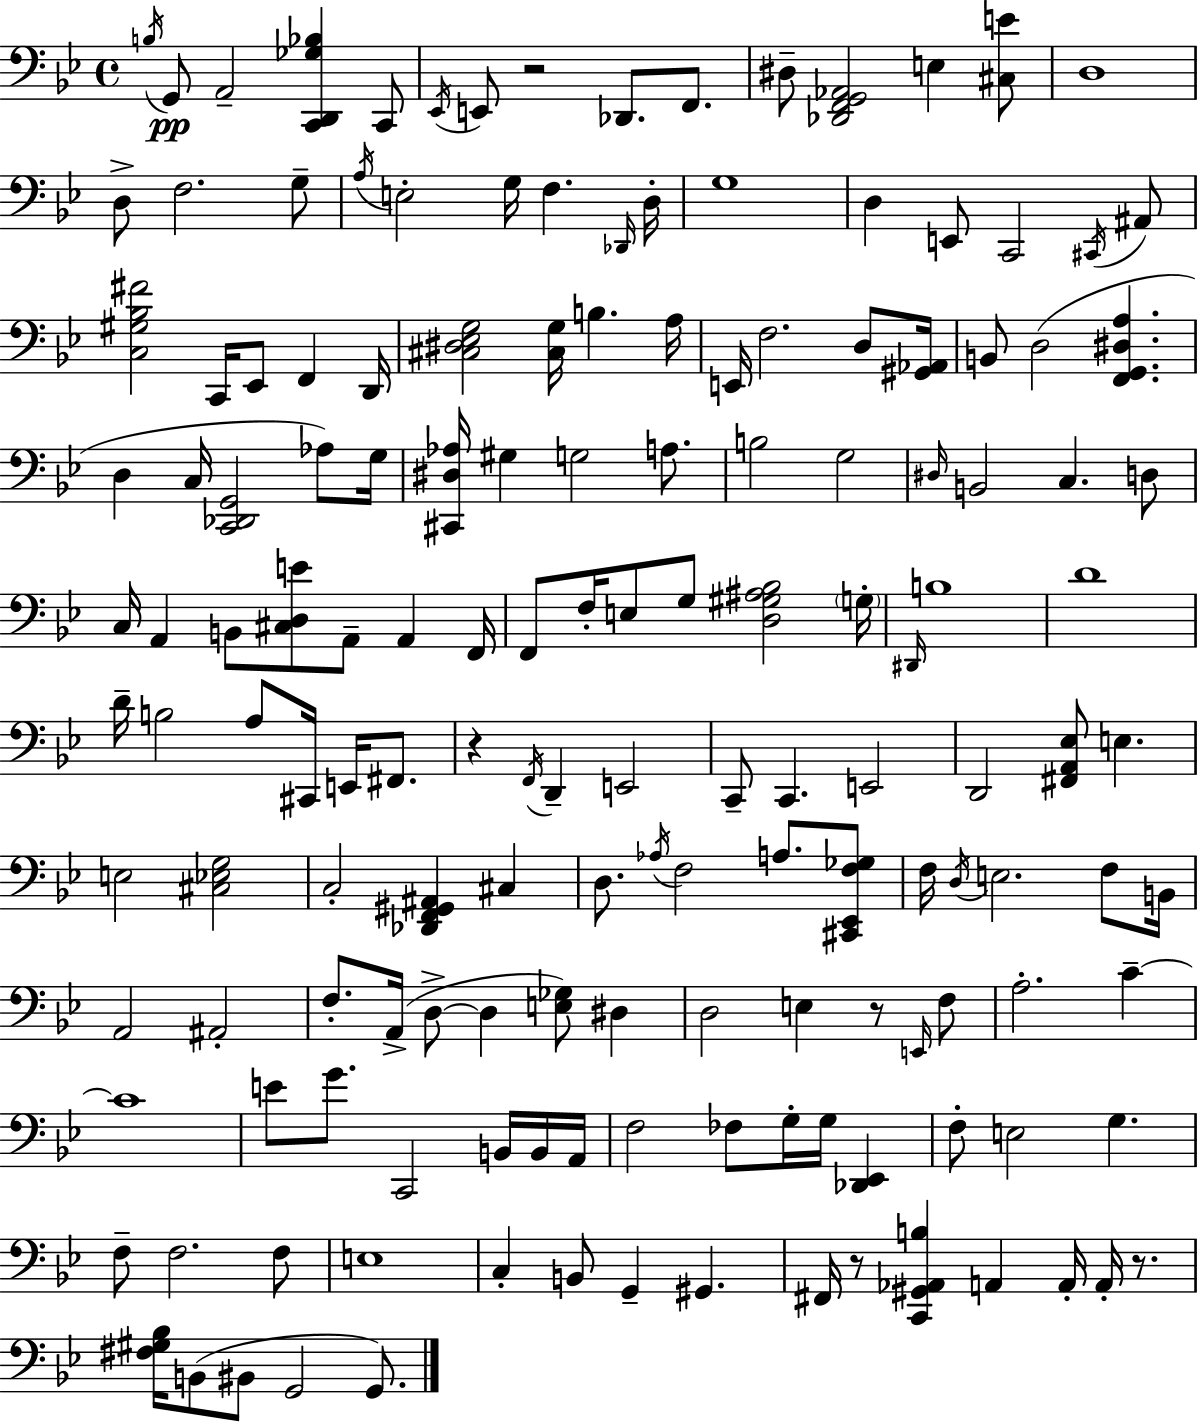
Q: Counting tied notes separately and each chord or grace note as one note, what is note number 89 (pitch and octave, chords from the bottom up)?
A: D2